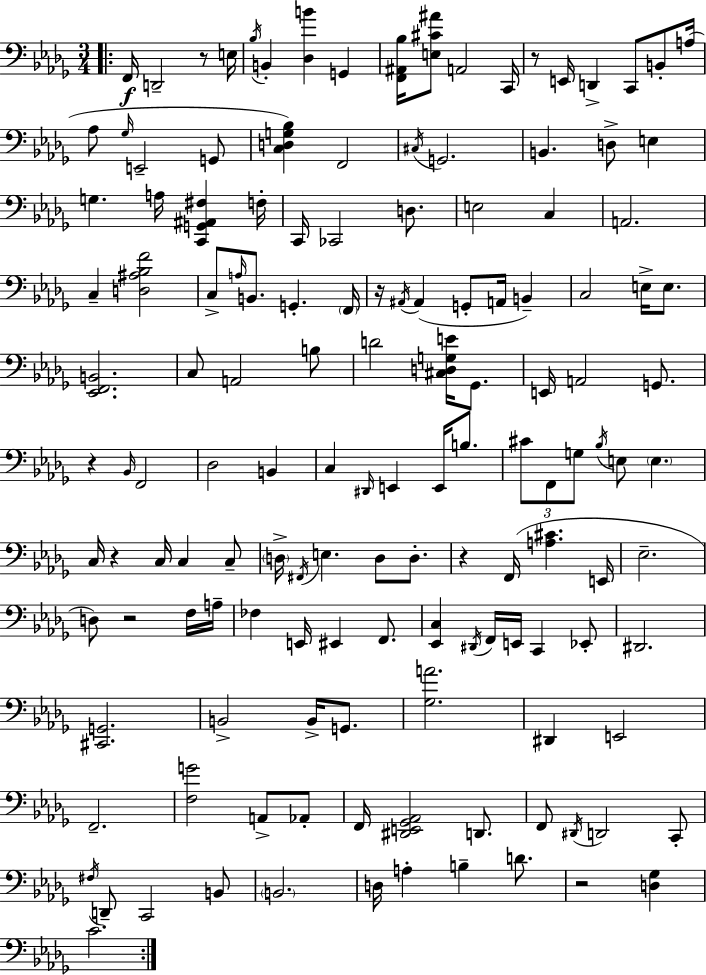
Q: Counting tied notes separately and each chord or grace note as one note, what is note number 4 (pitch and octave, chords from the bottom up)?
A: Bb3